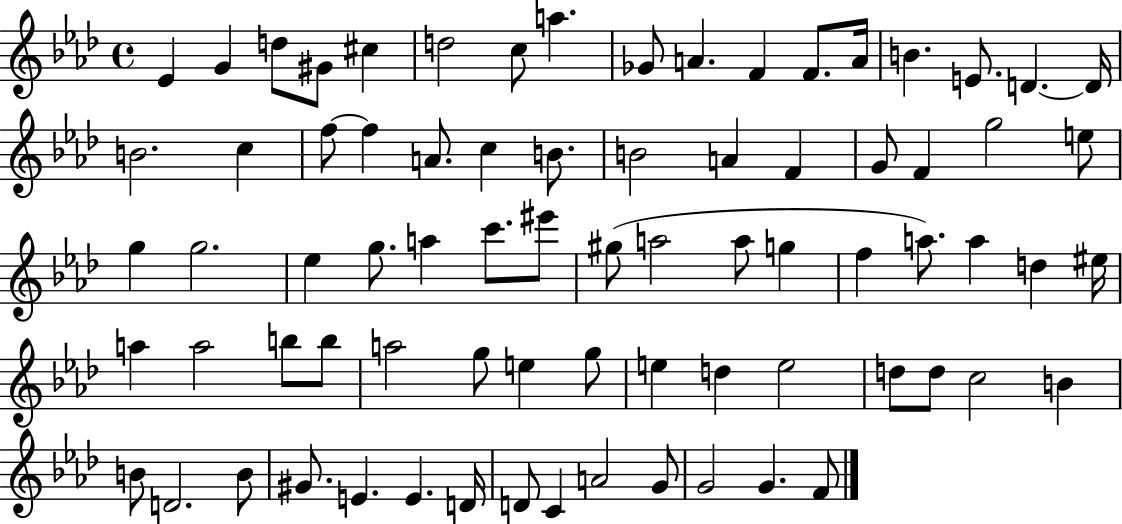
{
  \clef treble
  \time 4/4
  \defaultTimeSignature
  \key aes \major
  ees'4 g'4 d''8 gis'8 cis''4 | d''2 c''8 a''4. | ges'8 a'4. f'4 f'8. a'16 | b'4. e'8. d'4.~ d'16 | \break b'2. c''4 | f''8~ f''4 a'8. c''4 b'8. | b'2 a'4 f'4 | g'8 f'4 g''2 e''8 | \break g''4 g''2. | ees''4 g''8. a''4 c'''8. eis'''8 | gis''8( a''2 a''8 g''4 | f''4 a''8.) a''4 d''4 eis''16 | \break a''4 a''2 b''8 b''8 | a''2 g''8 e''4 g''8 | e''4 d''4 e''2 | d''8 d''8 c''2 b'4 | \break b'8 d'2. b'8 | gis'8. e'4. e'4. d'16 | d'8 c'4 a'2 g'8 | g'2 g'4. f'8 | \break \bar "|."
}